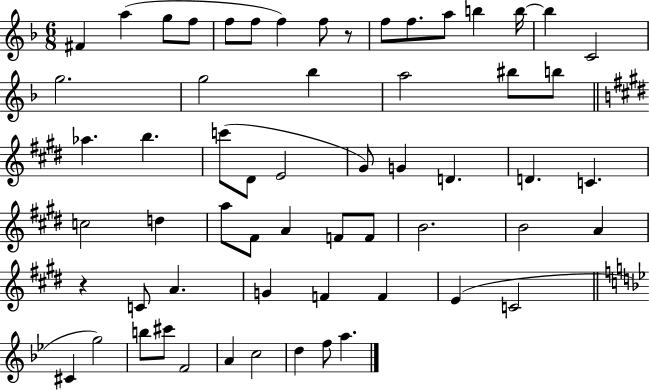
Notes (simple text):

F#4/q A5/q G5/e F5/e F5/e F5/e F5/q F5/e R/e F5/e F5/e. A5/e B5/q B5/s B5/q C4/h G5/h. G5/h Bb5/q A5/h B#5/e B5/e Ab5/q. B5/q. C6/e D#4/e E4/h G#4/e G4/q D4/q. D4/q. C4/q. C5/h D5/q A5/e F#4/e A4/q F4/e F4/e B4/h. B4/h A4/q R/q C4/e A4/q. G4/q F4/q F4/q E4/q C4/h C#4/q G5/h B5/e C#6/e F4/h A4/q C5/h D5/q F5/e A5/q.